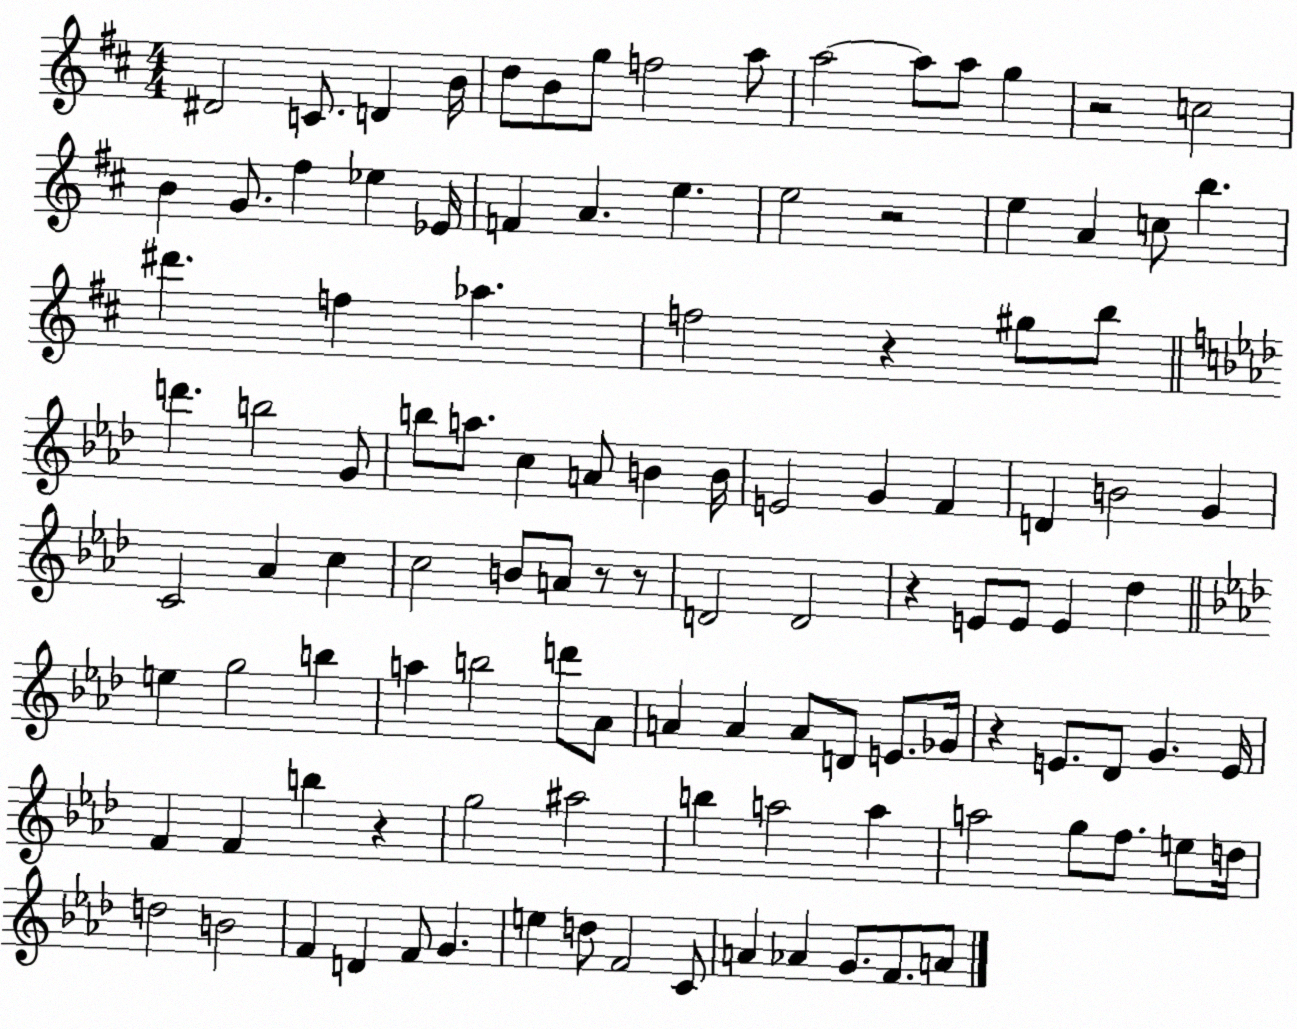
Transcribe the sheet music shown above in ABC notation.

X:1
T:
M:4/4
L:1/8
K:D
^D4 =C3/2 =D2 B/2 | d B g =f4 a | a4- a a g2 | z4 =c4 |
B2 G3/2 f2 _e2 _E/2 | =F2 A3 e3 | e4 z4 | e2 A2 =c b3 |
^d'3 =f2 _a3 | =f4 z2 ^g b ||
K:Ab
=d'3 =b4 G | =b =a3/2 c2 =A =B2 =B/2 | =E4 G2 F2 | =D2 =B4 G2 |
C4 A2 c2 | c4 =B =A z z | =D4 =D4 | z2 =E =E =E2 d2 ||
K:Fm
=e2 g4 =b2 | =a2 =b4 =d' _A | =A2 =A2 =A =D =E3/2 _G/2 | z2 =E3/2 D G3 =E/2 |
F2 F2 =b2 z2 | g4 ^a4 | =b2 =a4 =a2 | =a4 g f3/2 =e =d/2 |
=d4 =B4 | F2 =D2 F G3 | =e2 =d F4 C | =A2 _A2 G3/2 F3/2 =A |]